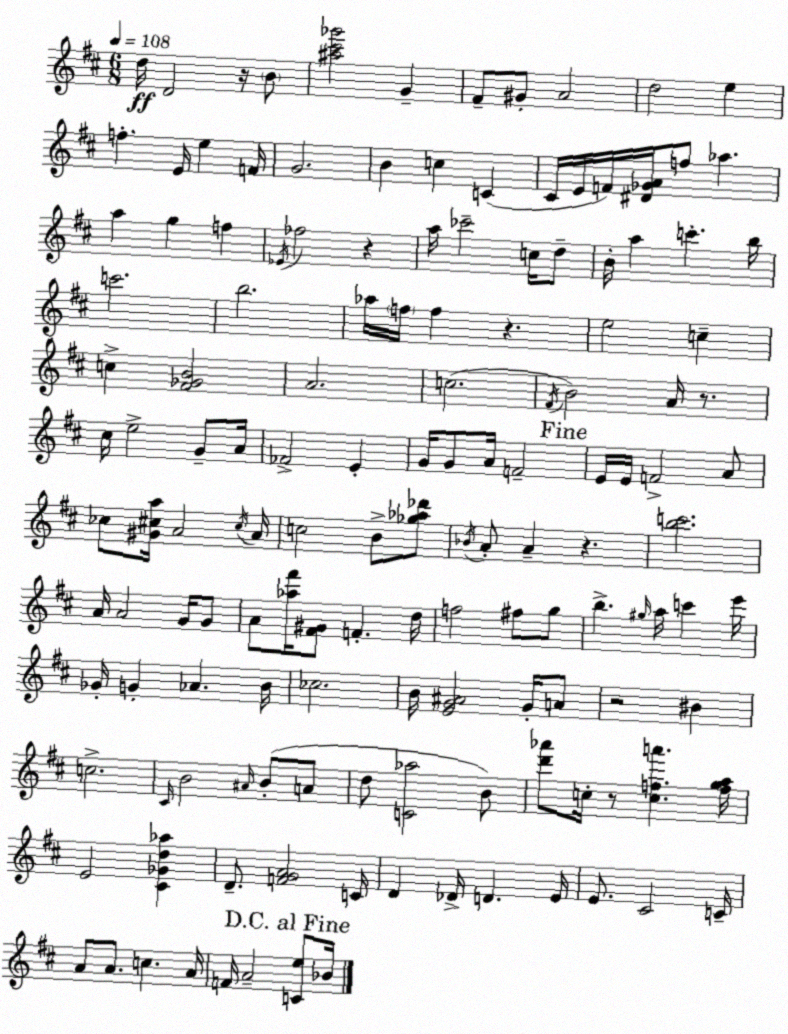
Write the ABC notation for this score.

X:1
T:
M:6/8
L:1/8
Q:1/4=108
K:D
!ff!d/2 D4 z/2 B | [^ac'_g']4 !tenuto!=G2 | !tenuto!F .^G A4 | d4 e2 |
.=f3 E/2 e2 =F/2 | G6 | B2 =c2 (=C2 | C/2 E/2 =F/2) [^D_GA]/2 =f _a3 |
a2 g2 =f2 | {/_E/2} _f4 z2 | a/2 !tenuto!_c'4 =c/2 !tenuto!d | .B/2 a2 .=c'3 b/2 |
=c'6 | b6 | _a/2 =f/2 =f2 z3 | e4 !tenuto!=c2 |
!accent!=c2 [F_GB]4 | A6 | (=c6 | {/F/2} B4) A/2 z3/2 |
c/2 !accent!e4 !tenuto!G A/2 | !accent!_F4 .E2 | G/2 G A/2 !tenuto!=F4 "^Fine"| E/2 E/2 !accent!=F4 A |
_c [^G^ca]/2 A4 {/^c/2} A/2 | =c4 !accent!B [_g_a_d'] | {/_B/2} .A !tenuto!A2 z3 | [b=c']6 |
A/2 A4 G/2 G | A [_af']/2 [F^G] .=F3 d/2 | =f4 ^f g | !accent!b3 {^g/2} a/2 =c'2 e'/2 |
._G/2 .=G2 _A3 B/2 | _c6 | B/2 [EG^A]4 .G/2 =A | z4 ^B2 |
!accent!=c6 | {C/2} B4 {^A/2} (.B =A | d [=C_a]4 B) | [d'_a'] .=c/2 z [=c=f=a']3 [=fg=a]/2 |
E4 [C_Gd_a]2 | !tenuto!D3/2 [=FGA]4 =C/2 | D2 !accent!_D/2 =D3 E/2 | E3/2 C4 !tenuto!=C/2 |
A A3/2 =c3 A/2 | =F/2 !tenuto!A4 [=Ce] _B/2 "^D.C. al Fine"|]